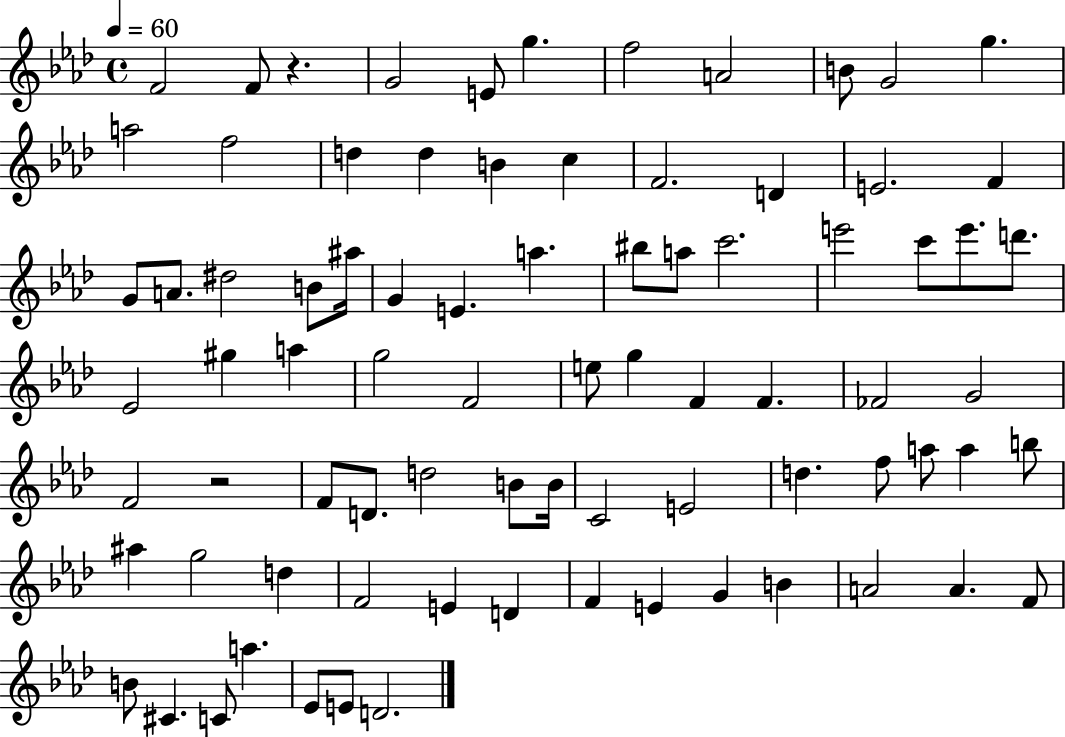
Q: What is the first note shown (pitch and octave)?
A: F4